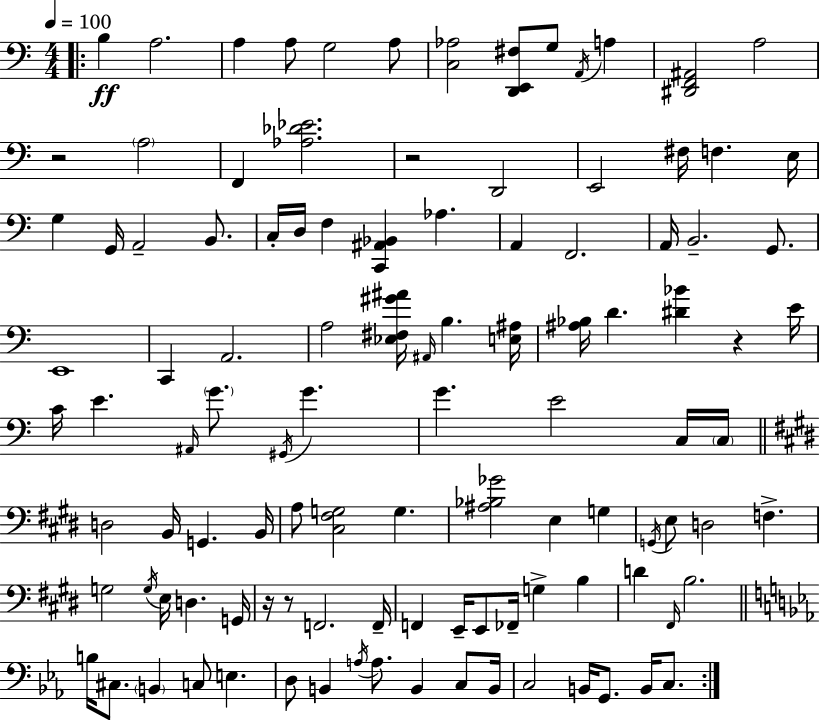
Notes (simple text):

B3/q A3/h. A3/q A3/e G3/h A3/e [C3,Ab3]/h [D2,E2,F#3]/e G3/e {A2/s} A3/q [D#2,F2,A#2]/h A3/h R/h A3/h F2/q [Ab3,Db4,Eb4]/h. R/h D2/h E2/h F#3/s F3/q. E3/s G3/q G2/s A2/h B2/e. C3/s D3/s F3/q [C2,A#2,Bb2]/q Ab3/q. A2/q F2/h. A2/s B2/h. G2/e. E2/w C2/q A2/h. A3/h [Eb3,F#3,G#4,A#4]/s {A#2/s} B3/q. [E3,A#3]/s [A#3,Bb3]/s D4/q. [D#4,Bb4]/q R/q E4/s C4/s E4/q. {A#2/s} G4/e. {G#2/s} G4/q. G4/q. E4/h C3/s C3/s D3/h B2/s G2/q. B2/s A3/e [C#3,F#3,G3]/h G3/q. [A#3,Bb3,Gb4]/h E3/q G3/q {G2/s} E3/e D3/h F3/q. G3/h {G3/s} E3/s D3/q. G2/s R/s R/e F2/h. F2/s F2/q E2/s E2/e Fb2/s G3/q B3/q D4/q {F#2/s} B3/h. B3/s C#3/e. B2/q C3/e E3/q. D3/e B2/q {A3/s} A3/e. B2/q C3/e B2/s C3/h B2/s G2/e. B2/s C3/e.